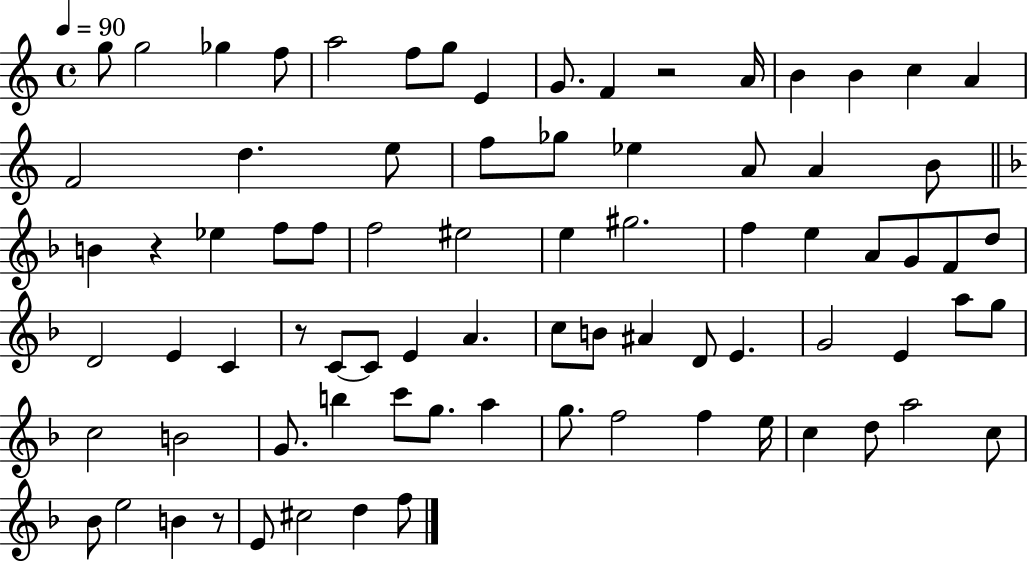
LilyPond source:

{
  \clef treble
  \time 4/4
  \defaultTimeSignature
  \key c \major
  \tempo 4 = 90
  g''8 g''2 ges''4 f''8 | a''2 f''8 g''8 e'4 | g'8. f'4 r2 a'16 | b'4 b'4 c''4 a'4 | \break f'2 d''4. e''8 | f''8 ges''8 ees''4 a'8 a'4 b'8 | \bar "||" \break \key f \major b'4 r4 ees''4 f''8 f''8 | f''2 eis''2 | e''4 gis''2. | f''4 e''4 a'8 g'8 f'8 d''8 | \break d'2 e'4 c'4 | r8 c'8~ c'8 e'4 a'4. | c''8 b'8 ais'4 d'8 e'4. | g'2 e'4 a''8 g''8 | \break c''2 b'2 | g'8. b''4 c'''8 g''8. a''4 | g''8. f''2 f''4 e''16 | c''4 d''8 a''2 c''8 | \break bes'8 e''2 b'4 r8 | e'8 cis''2 d''4 f''8 | \bar "|."
}